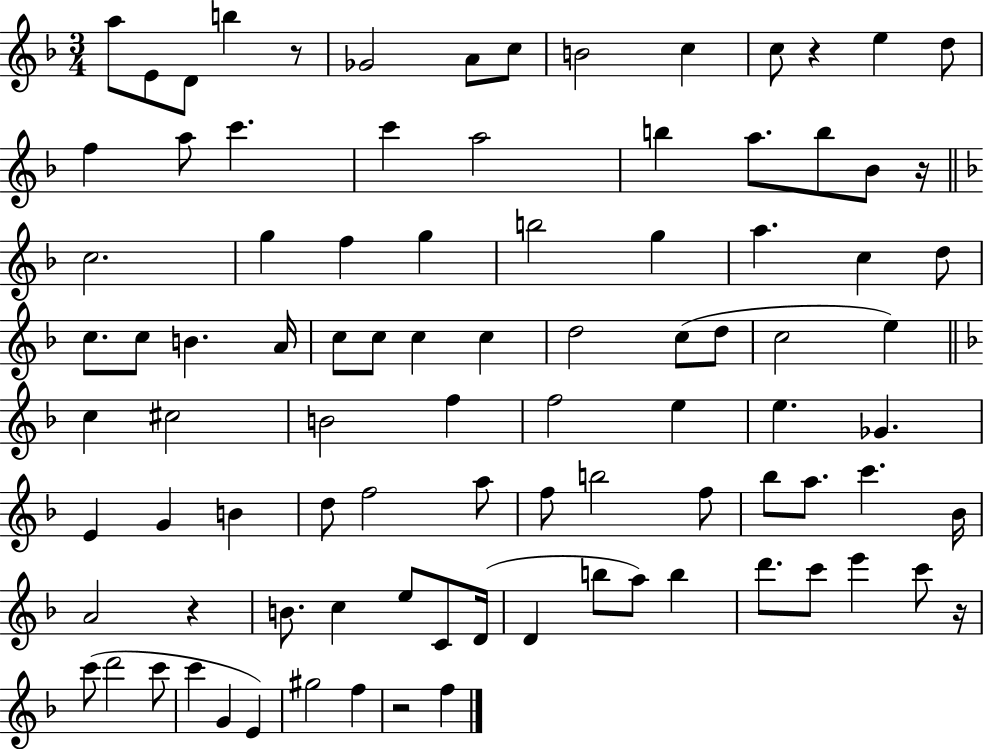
A5/e E4/e D4/e B5/q R/e Gb4/h A4/e C5/e B4/h C5/q C5/e R/q E5/q D5/e F5/q A5/e C6/q. C6/q A5/h B5/q A5/e. B5/e Bb4/e R/s C5/h. G5/q F5/q G5/q B5/h G5/q A5/q. C5/q D5/e C5/e. C5/e B4/q. A4/s C5/e C5/e C5/q C5/q D5/h C5/e D5/e C5/h E5/q C5/q C#5/h B4/h F5/q F5/h E5/q E5/q. Gb4/q. E4/q G4/q B4/q D5/e F5/h A5/e F5/e B5/h F5/e Bb5/e A5/e. C6/q. Bb4/s A4/h R/q B4/e. C5/q E5/e C4/e D4/s D4/q B5/e A5/e B5/q D6/e. C6/e E6/q C6/e R/s C6/e D6/h C6/e C6/q G4/q E4/q G#5/h F5/q R/h F5/q